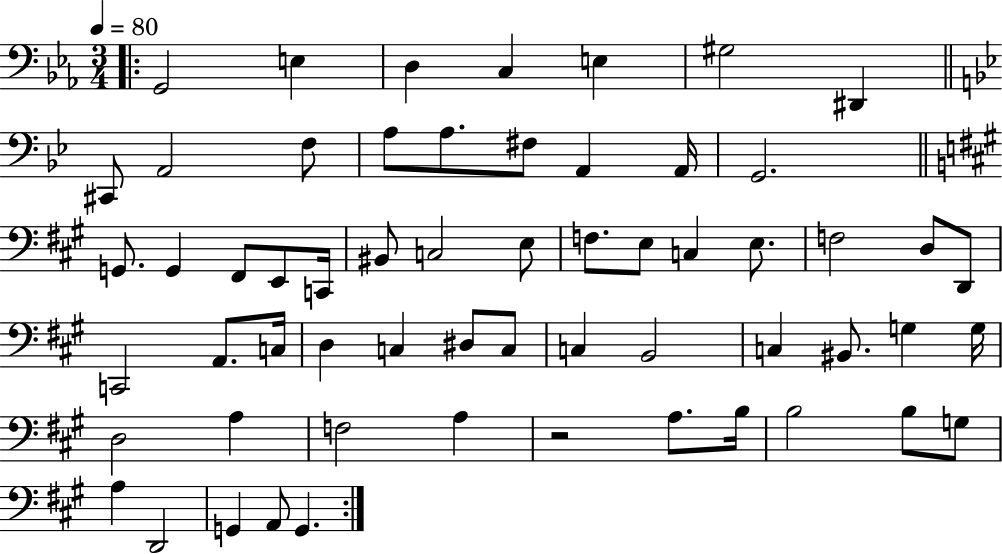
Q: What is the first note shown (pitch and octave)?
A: G2